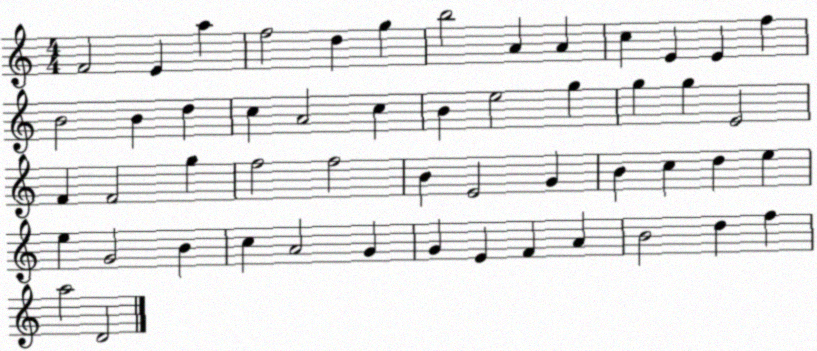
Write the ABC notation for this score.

X:1
T:
M:4/4
L:1/8
K:C
F4 E2 a2 | f4 d2 g2 | b4 A2 A2 | c2 E2 E2 f2 |
B4 B2 d2 | c2 A4 c2 | B2 e4 g2 | g2 g2 E4 |
F2 F4 g2 | f4 f4 | B2 E4 G2 | B2 c2 d2 e2 |
e2 G4 B2 | c2 A4 G2 | G2 E2 F2 A2 | B4 d2 f2 |
a4 D4 |]